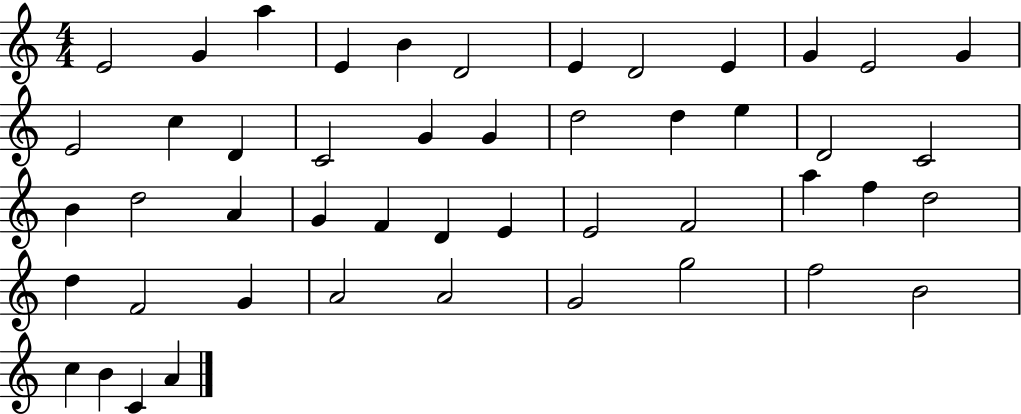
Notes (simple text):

E4/h G4/q A5/q E4/q B4/q D4/h E4/q D4/h E4/q G4/q E4/h G4/q E4/h C5/q D4/q C4/h G4/q G4/q D5/h D5/q E5/q D4/h C4/h B4/q D5/h A4/q G4/q F4/q D4/q E4/q E4/h F4/h A5/q F5/q D5/h D5/q F4/h G4/q A4/h A4/h G4/h G5/h F5/h B4/h C5/q B4/q C4/q A4/q